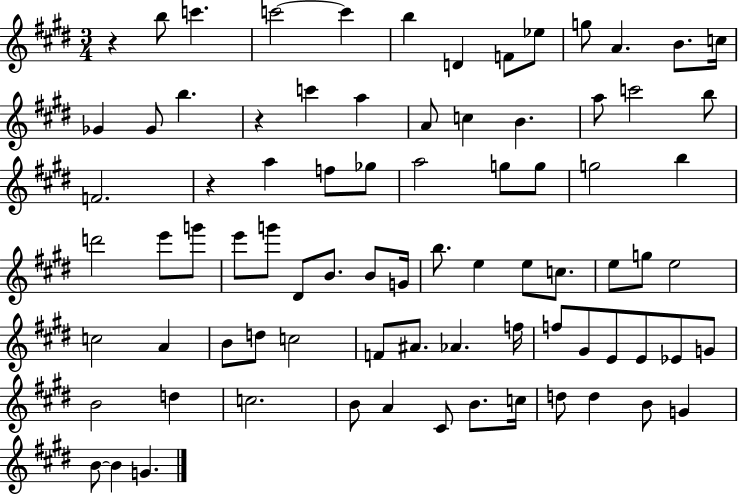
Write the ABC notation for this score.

X:1
T:
M:3/4
L:1/8
K:E
z2 b =c'3 | =c'4- =c'2 | b2 =D2 =F _e | =g A3 B3/2 =c/2 |
_G2 _G b3 | z2 =c'2 a2 | A =c2 B3 | a =c'4 b |
=F6 | z2 a2 =f _g | a4 =g =g | =g4 b2 |
=d'4 e' =g' | e' =g' D B3/2 B =G/2 | b3/2 e2 e =c3/2 | e =g e4 |
=c4 A2 | B =d =c4 | =F ^A3/2 _A3 =f/2 | =f G E E _E =G |
B4 =d2 | =c6 | B A2 C B3/2 =c/2 | =d =d2 B =G2 |
B- B2 =G3 |]